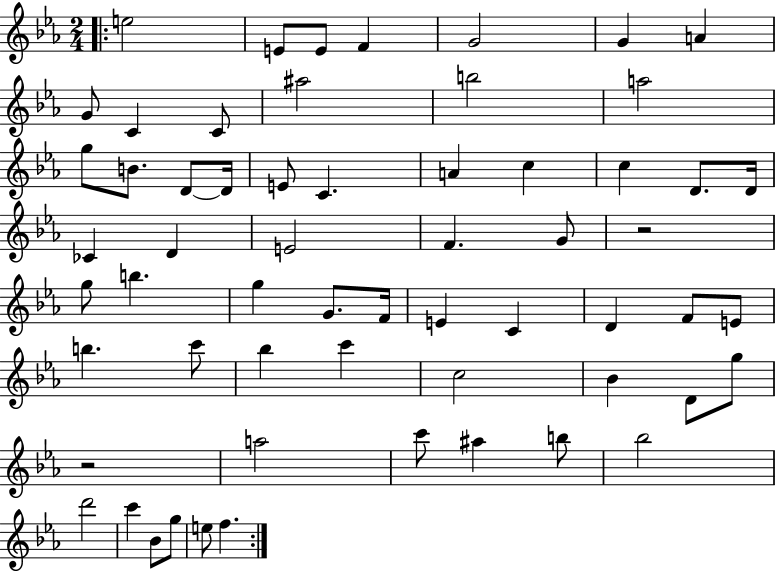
{
  \clef treble
  \numericTimeSignature
  \time 2/4
  \key ees \major
  \repeat volta 2 { \bar ".|:" e''2 | e'8 e'8 f'4 | g'2 | g'4 a'4 | \break g'8 c'4 c'8 | ais''2 | b''2 | a''2 | \break g''8 b'8. d'8~ d'16 | e'8 c'4. | a'4 c''4 | c''4 d'8. d'16 | \break ces'4 d'4 | e'2 | f'4. g'8 | r2 | \break g''8 b''4. | g''4 g'8. f'16 | e'4 c'4 | d'4 f'8 e'8 | \break b''4. c'''8 | bes''4 c'''4 | c''2 | bes'4 d'8 g''8 | \break r2 | a''2 | c'''8 ais''4 b''8 | bes''2 | \break d'''2 | c'''4 bes'8 g''8 | e''8 f''4. | }
}